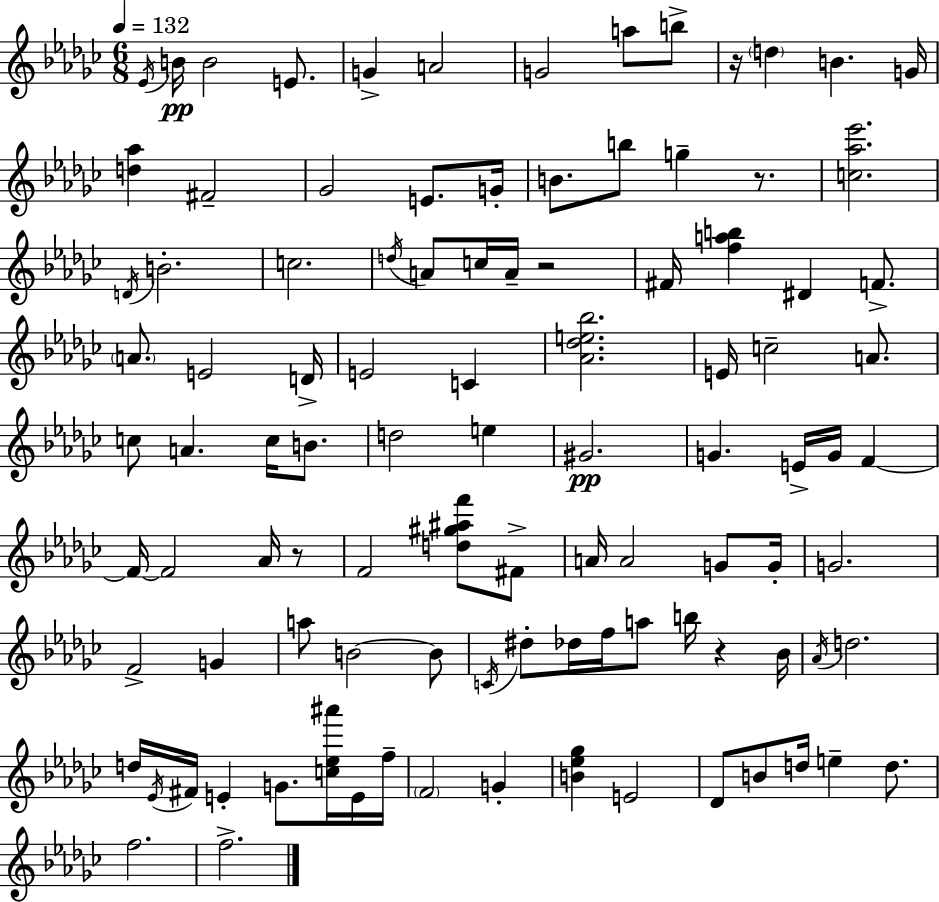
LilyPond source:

{
  \clef treble
  \numericTimeSignature
  \time 6/8
  \key ees \minor
  \tempo 4 = 132
  \acciaccatura { ees'16 }\pp b'16 b'2 e'8. | g'4-> a'2 | g'2 a''8 b''8-> | r16 \parenthesize d''4 b'4. g'16 | \break <d'' aes''>4 fis'2-- | ges'2 e'8. g'16-. | b'8. b''8 g''4-- r8. | <c'' aes'' ees'''>2. | \break \acciaccatura { d'16 } b'2.-. | c''2. | \acciaccatura { d''16 } a'8 c''16 a'16-- r2 | fis'16 <f'' a'' b''>4 dis'4 f'8.-> | \break \parenthesize a'8. e'2 d'16-> | e'2 c'4 | <aes' des'' e'' bes''>2. | e'16 c''2-- a'8. | \break c''8 a'4. c''16 b'8. | d''2 e''4 | gis'2.\pp | g'4. e'16-> g'16 f'4~ | \break f'16~ f'2 aes'16 r8 | f'2 <d'' gis'' ais'' f'''>8 fis'8-> | a'16 a'2 g'8 g'16-. | g'2. | \break f'2-> g'4 | a''8 b'2~ b'8 | \acciaccatura { c'16 } dis''8-. des''16 f''16 a''8 b''16 r4 bes'16 | \acciaccatura { aes'16 } d''2. | \break d''16 \acciaccatura { ees'16 } fis'16 e'4-. g'8. <c'' ees'' ais'''>16 e'16 f''16-- | \parenthesize f'2 g'4-. | <b' ees'' ges''>4 e'2 | des'8 b'8 d''16 e''4-- d''8. | \break f''2. | f''2.-> | \bar "|."
}